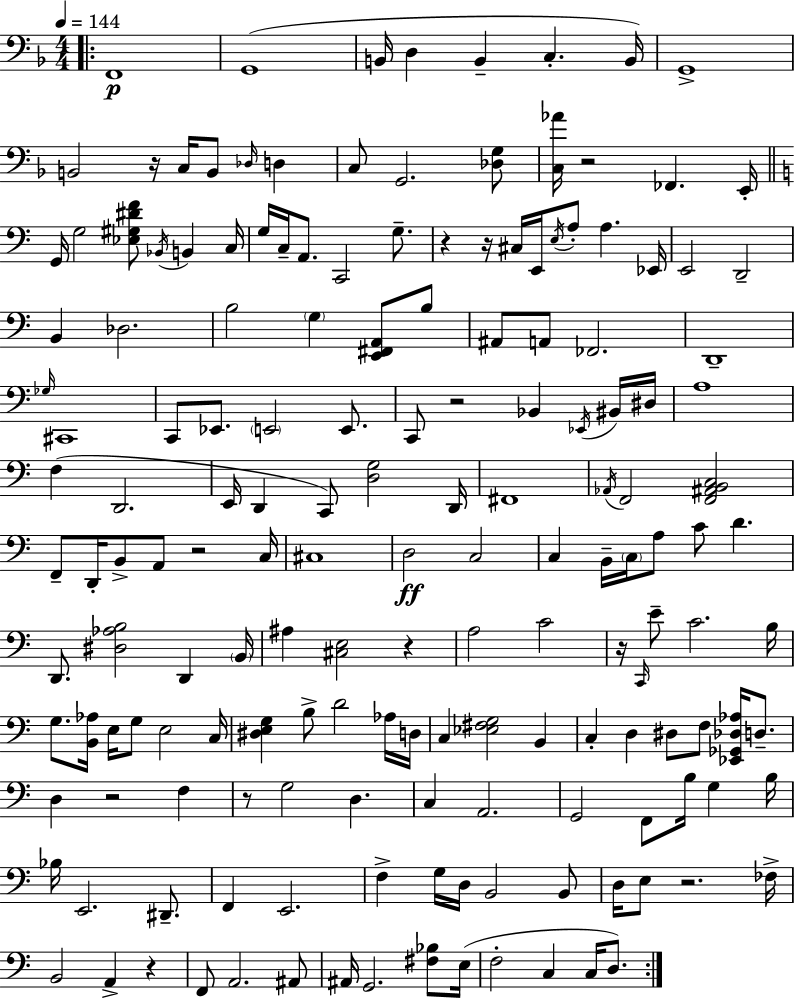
F2/w G2/w B2/s D3/q B2/q C3/q. B2/s G2/w B2/h R/s C3/s B2/e {Db3/s} D3/q C3/e G2/h. [Db3,G3]/e [C3,Ab4]/s R/h Fb2/q. E2/s G2/s G3/h [Eb3,G#3,D#4,F4]/e {Bb2/s} B2/q C3/s G3/s C3/s A2/e. C2/h G3/e. R/q R/s C#3/s E2/s {E3/s} A3/e A3/q. Eb2/s E2/h D2/h B2/q Db3/h. B3/h G3/q [E2,F#2,A2]/e B3/e A#2/e A2/e Fb2/h. D2/w {Gb3/s} C#2/w C2/e Eb2/e. E2/h E2/e. C2/e R/h Bb2/q {Eb2/s} B#2/s D#3/s A3/w F3/q D2/h. E2/s D2/q C2/e [D3,G3]/h D2/s F#2/w {Ab2/s} F2/h [F2,A#2,B2,C3]/h F2/e D2/s B2/e A2/e R/h C3/s C#3/w D3/h C3/h C3/q B2/s C3/s A3/e C4/e D4/q. D2/e. [D#3,Ab3,B3]/h D2/q B2/s A#3/q [C#3,E3]/h R/q A3/h C4/h R/s {C2/s} E4/e C4/h. B3/s G3/e. [B2,Ab3]/s E3/s G3/e E3/h C3/s [D#3,E3,G3]/q B3/e D4/h Ab3/s D3/s C3/q [Eb3,F#3,G3]/h B2/q C3/q D3/q D#3/e F3/e [Eb2,Gb2,Db3,Ab3]/s D3/e. D3/q R/h F3/q R/e G3/h D3/q. C3/q A2/h. G2/h F2/e B3/s G3/q B3/s Bb3/s E2/h. D#2/e. F2/q E2/h. F3/q G3/s D3/s B2/h B2/e D3/s E3/e R/h. Fb3/s B2/h A2/q R/q F2/e A2/h. A#2/e A#2/s G2/h. [F#3,Bb3]/e E3/s F3/h C3/q C3/s D3/e.